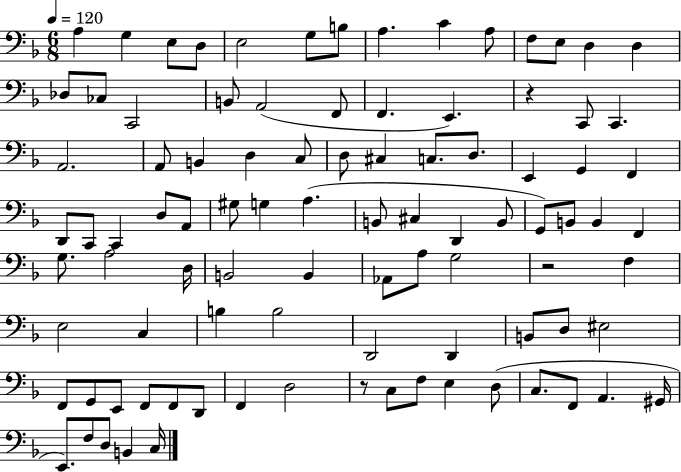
X:1
T:
M:6/8
L:1/8
Q:1/4=120
K:F clef=bass
A,2 G,2 E, D, | E,4 G, =B, | A,3 C2 A, | F, E, D,2 D,2 |
_D, _C, =C,,4 | =B,, (A,,4 F,, | F,,3 E,,3) | z2 C,, C,,3 |
A,,6 | A,, =B,,2 D,2 C, | D, ^C,2 =C,3/2 D,3/2 | E,,2 G,,2 F,,2 |
D,, C,, C,,2 D, A,, | ^G, =G,2 (A,3 | =B,, ^C,2 D,,2 =B,, | G,,) =B,, =B,,2 F,,2 |
G,3/2 A,4 D,/2 | =B,,4 =B,,2 | _A,, =A, G,4 | z4 F,2 |
E,4 C,2 | =B,2 =B,4 | D,,4 D,,2 | =B,, D, ^E,4 |
F,, G,, E,, F,, F,, D,, | F,,2 D,4 | z C, F, E,2 (D, | C,3/2 F,, A,,3 ^G,,/2 |
E,,3/2) F, D, =B,,2 C,/2 |]